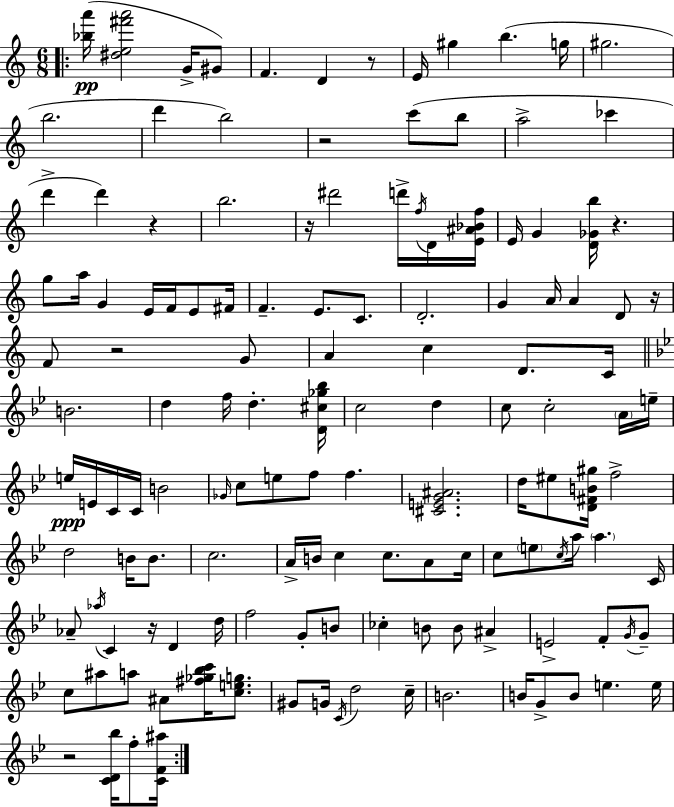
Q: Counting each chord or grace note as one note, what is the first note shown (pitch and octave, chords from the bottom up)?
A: [Bb5,A6]